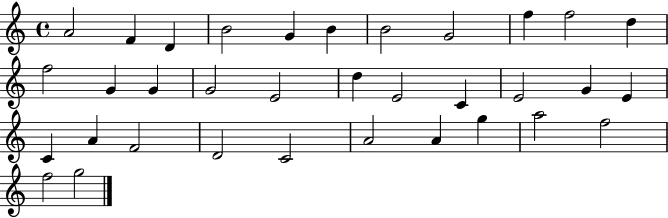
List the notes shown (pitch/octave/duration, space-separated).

A4/h F4/q D4/q B4/h G4/q B4/q B4/h G4/h F5/q F5/h D5/q F5/h G4/q G4/q G4/h E4/h D5/q E4/h C4/q E4/h G4/q E4/q C4/q A4/q F4/h D4/h C4/h A4/h A4/q G5/q A5/h F5/h F5/h G5/h